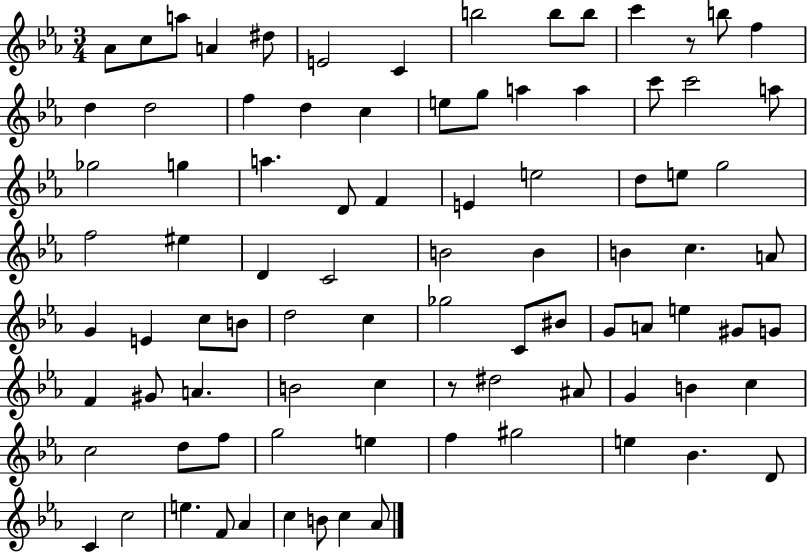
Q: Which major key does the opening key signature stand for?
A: Eb major